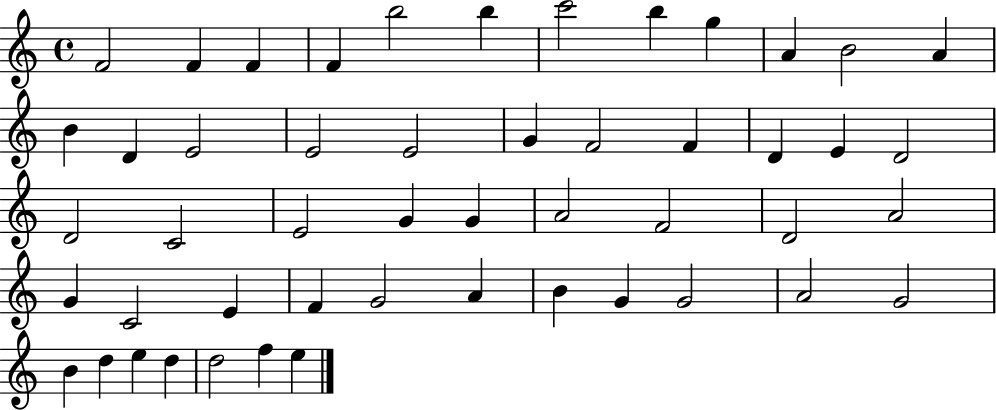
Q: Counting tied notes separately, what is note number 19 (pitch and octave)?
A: F4